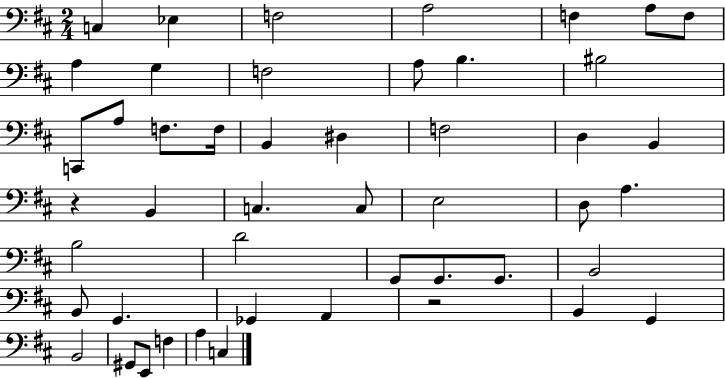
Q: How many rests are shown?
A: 2